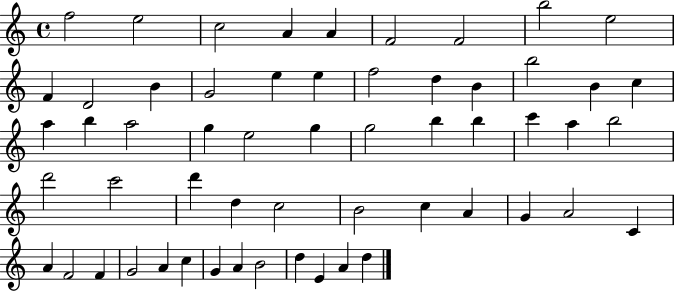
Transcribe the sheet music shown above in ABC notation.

X:1
T:
M:C
L:1/8
K:C
f4 e4 | c4 A2 A2 | F4 F4 | b4 e4 |
F2 D4 B2 | G4 e2 e2 | f4 d2 B2 | b4 B2 c2 |
a2 b2 a4 | g2 e4 g2 | g4 b2 b2 | c'2 a2 b4 |
d'4 c'4 | d'2 d2 c4 | B4 c2 A2 | G2 A4 C2 |
A2 F4 F2 | G4 A2 c2 | G2 A2 B4 | d2 E2 A2 d2 |]